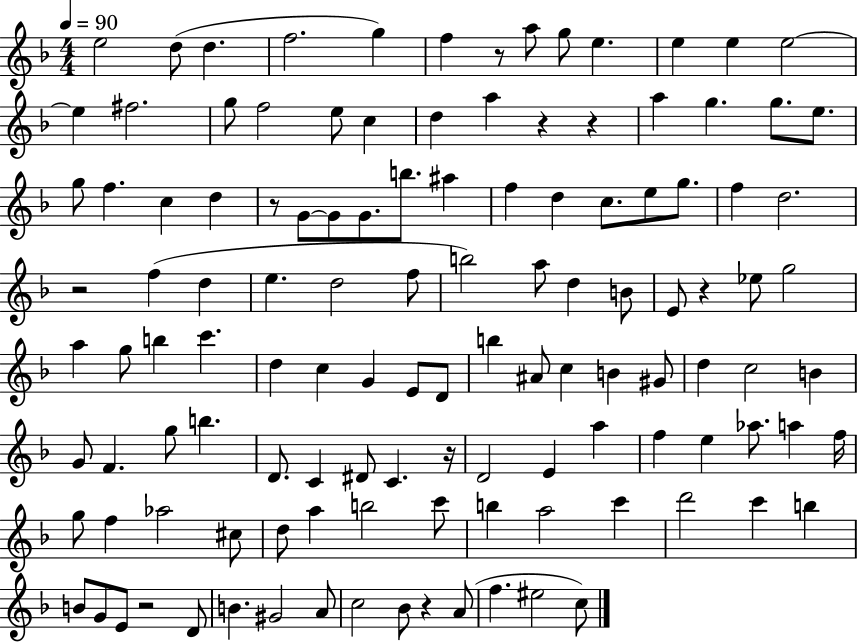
X:1
T:
M:4/4
L:1/8
Q:1/4=90
K:F
e4 (d d3 | f6 g2) | f2 z a g e3 | e2 e2 e4- |
e2 ^f6 | g f4 e c2 | d2 a2 z2 z2 | a2 g3 g3/2 e3/2 |
g f3 c2 d2 | z G- G G3/2 =b3/2 ^a2 | f2 d2 c3/2 e g3/2 | f2 d6 |
z4 (f2 d2 | e3 d4 f | =b4) a d2 =B | E z2 _e g4 |
a2 g =b2 c'3 | d2 c2 G2 E D | =b2 ^A c2 =B2 ^G | d2 c4 =B2 |
G F3 g =b3 | D3/2 C2 ^D C3 z/2 | D4 E2 a2 | f2 e2 _a3/2 =a2 f/2 |
g f2 _a4 ^c | d a2 =b4 c' | =b2 a4 c'2 | d'4 c'2 =b2 |
=B G E z4 D | =B3 ^G4 A | c4 B z2 (A | f3 ^e4 c) |]